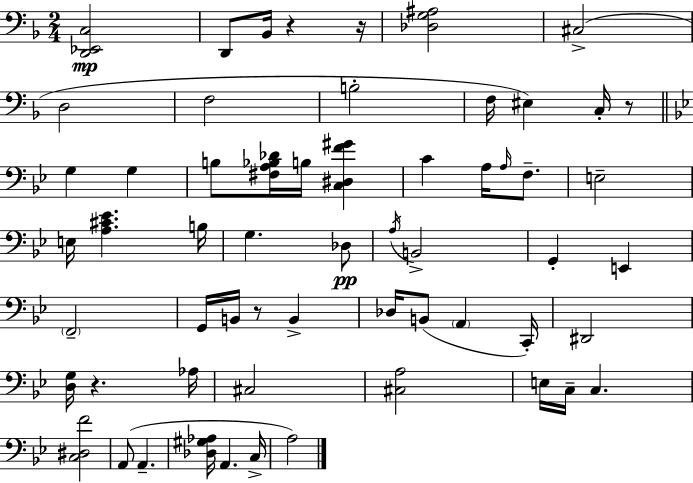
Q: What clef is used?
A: bass